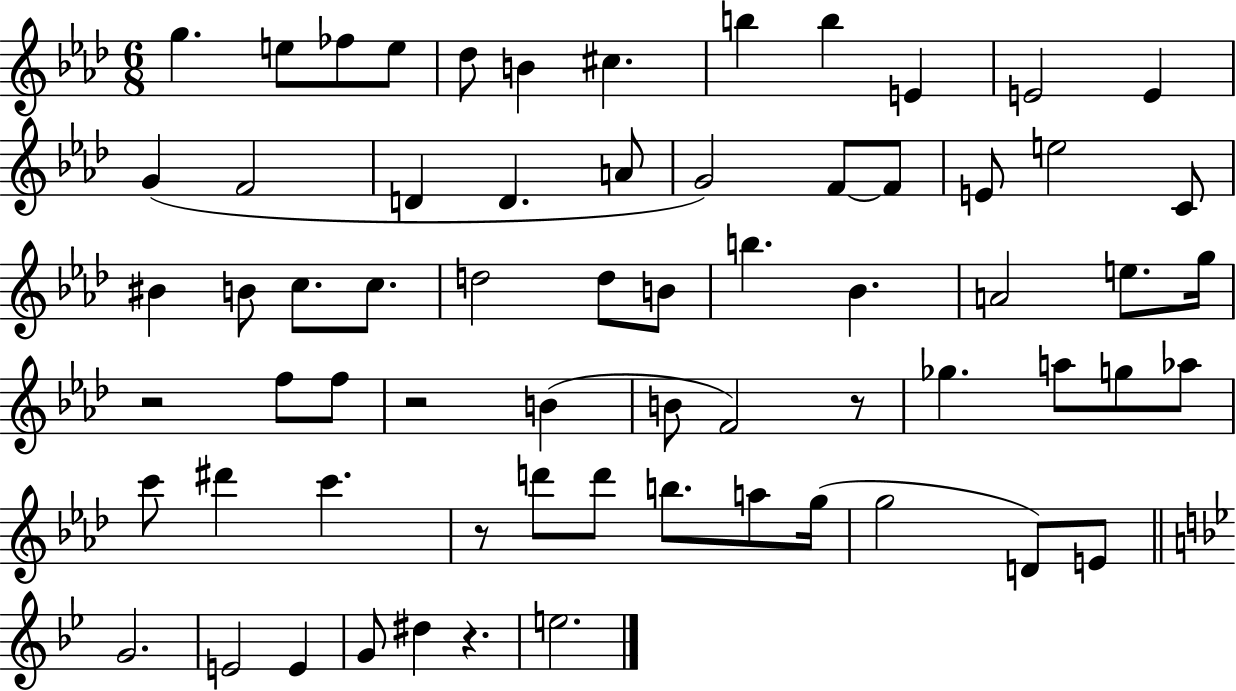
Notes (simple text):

G5/q. E5/e Fb5/e E5/e Db5/e B4/q C#5/q. B5/q B5/q E4/q E4/h E4/q G4/q F4/h D4/q D4/q. A4/e G4/h F4/e F4/e E4/e E5/h C4/e B#4/q B4/e C5/e. C5/e. D5/h D5/e B4/e B5/q. Bb4/q. A4/h E5/e. G5/s R/h F5/e F5/e R/h B4/q B4/e F4/h R/e Gb5/q. A5/e G5/e Ab5/e C6/e D#6/q C6/q. R/e D6/e D6/e B5/e. A5/e G5/s G5/h D4/e E4/e G4/h. E4/h E4/q G4/e D#5/q R/q. E5/h.